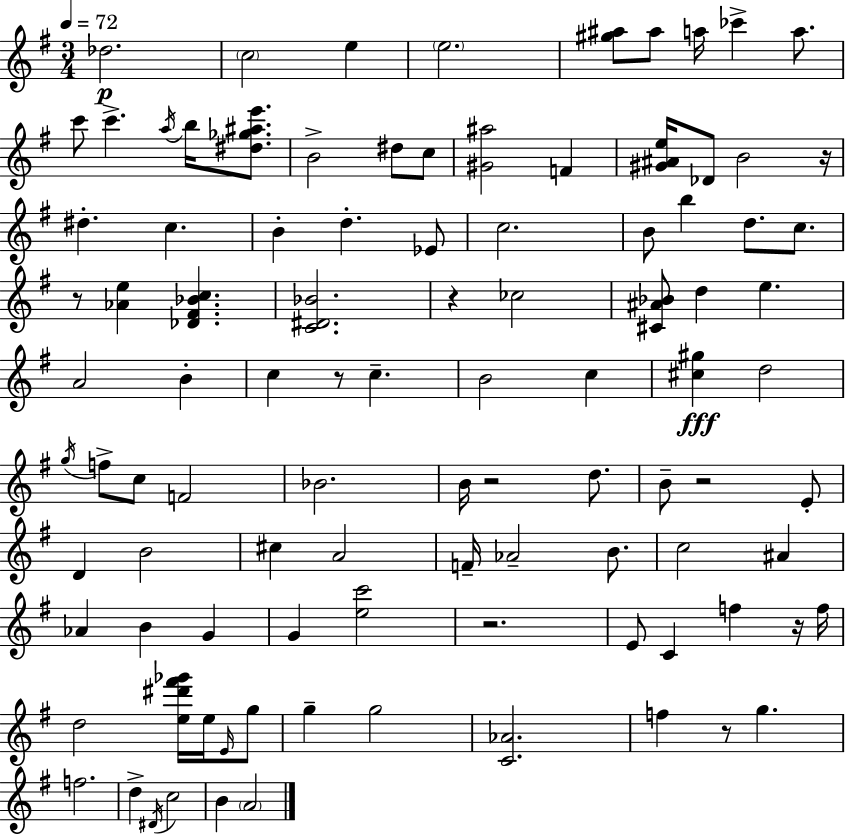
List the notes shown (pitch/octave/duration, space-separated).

Db5/h. C5/h E5/q E5/h. [G#5,A#5]/e A#5/e A5/s Cb6/q A5/e. C6/e C6/q. {A5/s} B5/s [D#5,Gb5,A#5,E6]/e. B4/h D#5/e C5/e [G#4,A#5]/h F4/q [G#4,A#4,E5]/s Db4/e B4/h R/s D#5/q. C5/q. B4/q D5/q. Eb4/e C5/h. B4/e B5/q D5/e. C5/e. R/e [Ab4,E5]/q [Db4,F#4,Bb4,C5]/q. [C4,D#4,Bb4]/h. R/q Cb5/h [C#4,A#4,Bb4]/e D5/q E5/q. A4/h B4/q C5/q R/e C5/q. B4/h C5/q [C#5,G#5]/q D5/h {G5/s} F5/e C5/e F4/h Bb4/h. B4/s R/h D5/e. B4/e R/h E4/e D4/q B4/h C#5/q A4/h F4/s Ab4/h B4/e. C5/h A#4/q Ab4/q B4/q G4/q G4/q [E5,C6]/h R/h. E4/e C4/q F5/q R/s F5/s D5/h [E5,D#6,F#6,Gb6]/s E5/s {E4/s} G5/e G5/q G5/h [C4,Ab4]/h. F5/q R/e G5/q. F5/h. D5/q {D#4/s} C5/h B4/q A4/h